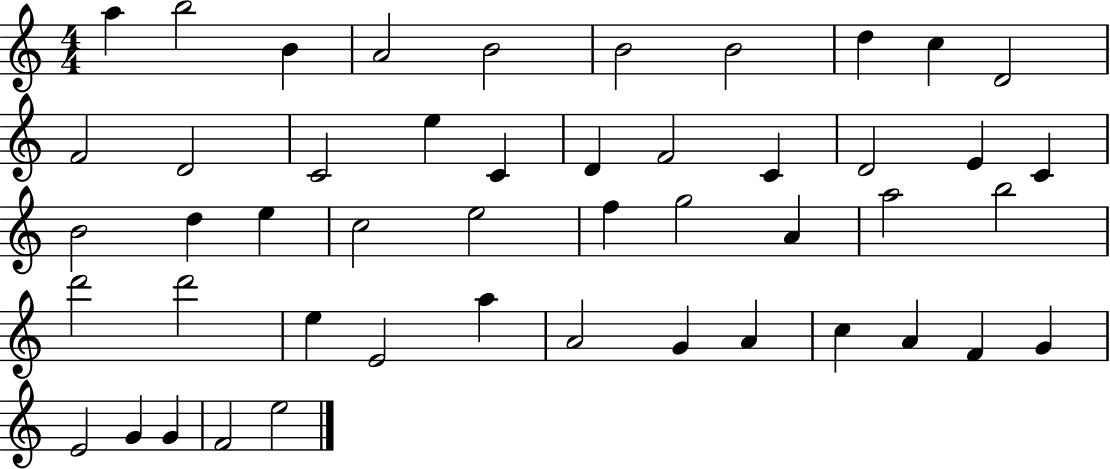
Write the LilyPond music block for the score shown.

{
  \clef treble
  \numericTimeSignature
  \time 4/4
  \key c \major
  a''4 b''2 b'4 | a'2 b'2 | b'2 b'2 | d''4 c''4 d'2 | \break f'2 d'2 | c'2 e''4 c'4 | d'4 f'2 c'4 | d'2 e'4 c'4 | \break b'2 d''4 e''4 | c''2 e''2 | f''4 g''2 a'4 | a''2 b''2 | \break d'''2 d'''2 | e''4 e'2 a''4 | a'2 g'4 a'4 | c''4 a'4 f'4 g'4 | \break e'2 g'4 g'4 | f'2 e''2 | \bar "|."
}